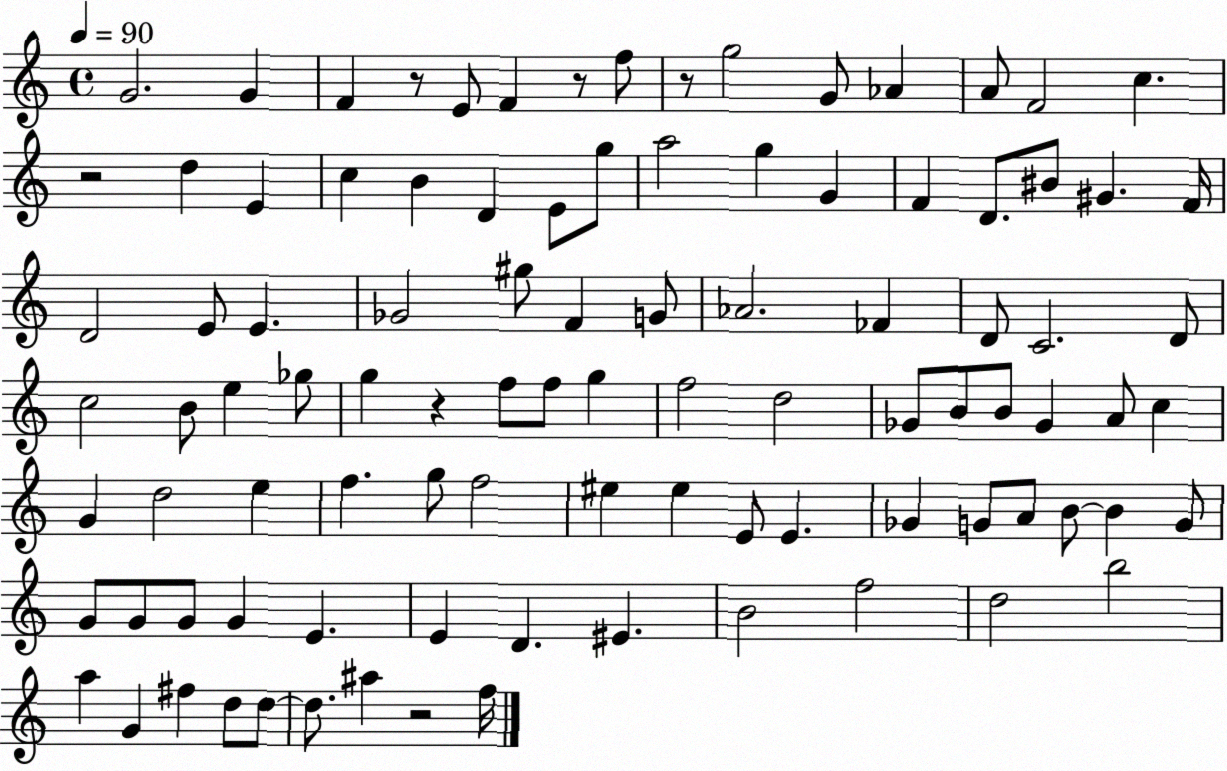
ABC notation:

X:1
T:
M:C
L:1/8
Q:1/4=90
K:C
G6 G2 | F2 z E F2 z f | z g4 G _A2 | A F4 c3 |
z4 d2 E2 | c2 B2 D2 E g | a4 g2 G2 | F2 D3/2 ^B ^G3 F/2 |
D4 E E3 | _G4 ^g F2 =G | _A6 _F2 | D C6 D |
c4 B e2 _g | g2 z2 f f g2 | f4 d4 | _G B B _G2 A c2 |
G2 d4 e2 | f3 g f4 | ^e2 ^e2 =E =E3 | _G2 =G A B- B2 =G |
G G G G2 E3 | E2 D3 ^E3 | B4 f4 | d4 b4 |
a2 G2 ^f2 d d- | d3/2 ^a2 z4 f/2 |]